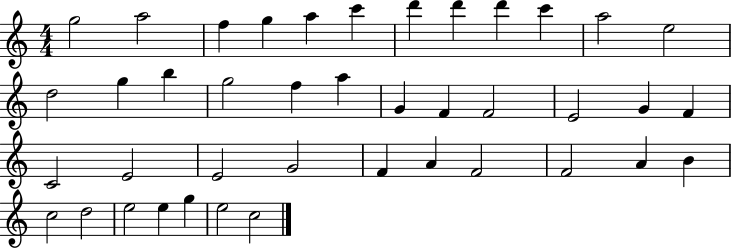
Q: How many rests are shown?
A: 0